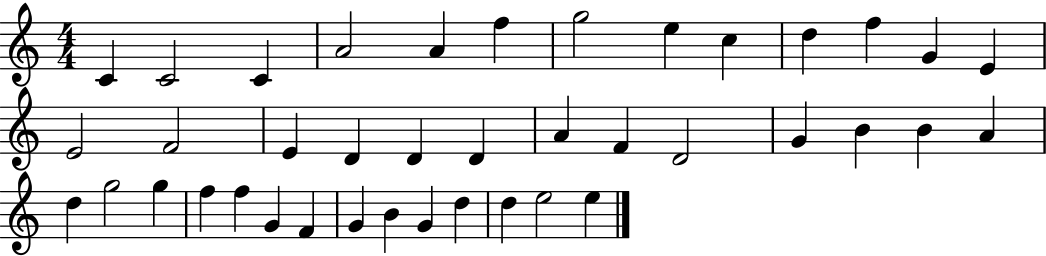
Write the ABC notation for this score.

X:1
T:
M:4/4
L:1/8
K:C
C2 C4 C2 | A4 A2 f2 | g4 e2 c2 | d2 f2 G2 E2 |
E4 F4 | E2 D2 D2 D2 | A2 F2 D4 | G2 B2 B2 A2 |
d2 g4 g2 | f2 f2 G2 F2 | G2 B2 G2 d2 | d2 e4 e2 |]